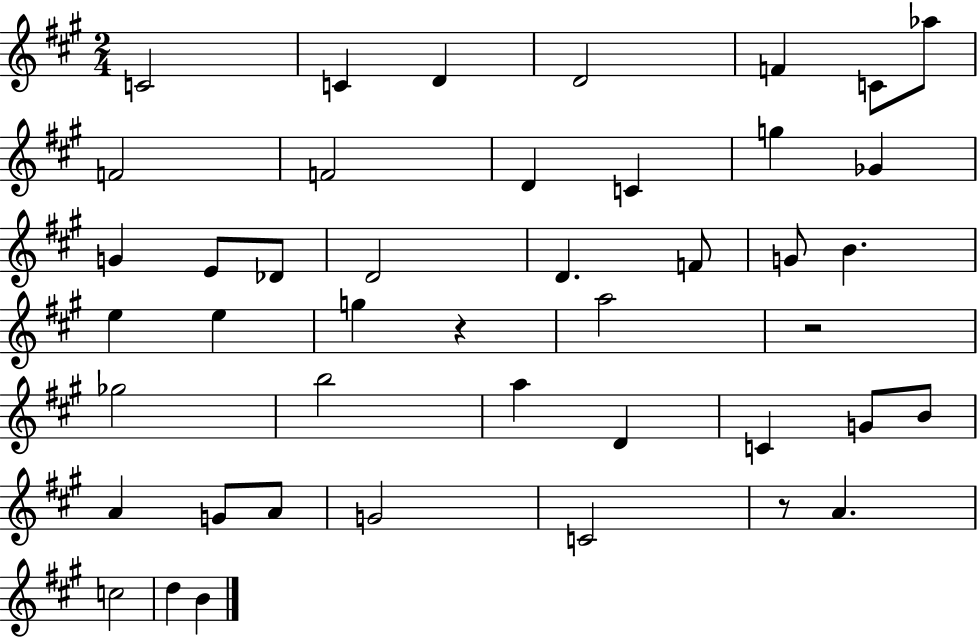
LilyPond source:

{
  \clef treble
  \numericTimeSignature
  \time 2/4
  \key a \major
  c'2 | c'4 d'4 | d'2 | f'4 c'8 aes''8 | \break f'2 | f'2 | d'4 c'4 | g''4 ges'4 | \break g'4 e'8 des'8 | d'2 | d'4. f'8 | g'8 b'4. | \break e''4 e''4 | g''4 r4 | a''2 | r2 | \break ges''2 | b''2 | a''4 d'4 | c'4 g'8 b'8 | \break a'4 g'8 a'8 | g'2 | c'2 | r8 a'4. | \break c''2 | d''4 b'4 | \bar "|."
}